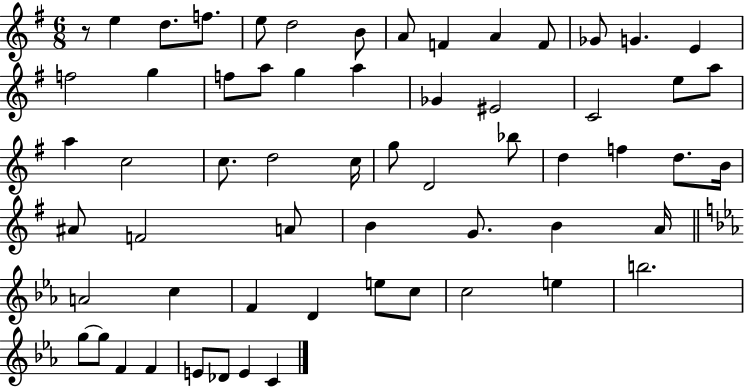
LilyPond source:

{
  \clef treble
  \numericTimeSignature
  \time 6/8
  \key g \major
  r8 e''4 d''8. f''8. | e''8 d''2 b'8 | a'8 f'4 a'4 f'8 | ges'8 g'4. e'4 | \break f''2 g''4 | f''8 a''8 g''4 a''4 | ges'4 eis'2 | c'2 e''8 a''8 | \break a''4 c''2 | c''8. d''2 c''16 | g''8 d'2 bes''8 | d''4 f''4 d''8. b'16 | \break ais'8 f'2 a'8 | b'4 g'8. b'4 a'16 | \bar "||" \break \key c \minor a'2 c''4 | f'4 d'4 e''8 c''8 | c''2 e''4 | b''2. | \break g''8~ g''8 f'4 f'4 | e'8 des'8 e'4 c'4 | \bar "|."
}